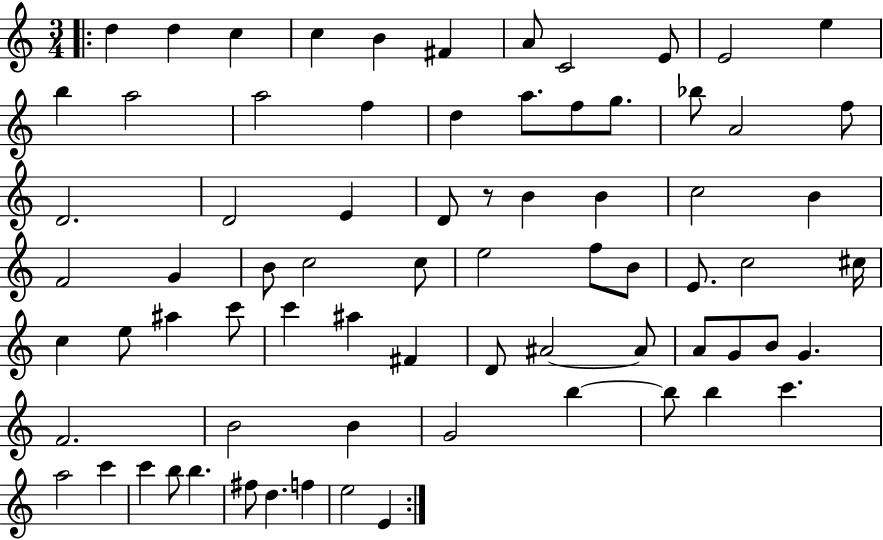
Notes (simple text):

D5/q D5/q C5/q C5/q B4/q F#4/q A4/e C4/h E4/e E4/h E5/q B5/q A5/h A5/h F5/q D5/q A5/e. F5/e G5/e. Bb5/e A4/h F5/e D4/h. D4/h E4/q D4/e R/e B4/q B4/q C5/h B4/q F4/h G4/q B4/e C5/h C5/e E5/h F5/e B4/e E4/e. C5/h C#5/s C5/q E5/e A#5/q C6/e C6/q A#5/q F#4/q D4/e A#4/h A#4/e A4/e G4/e B4/e G4/q. F4/h. B4/h B4/q G4/h B5/q B5/e B5/q C6/q. A5/h C6/q C6/q B5/e B5/q. F#5/e D5/q. F5/q E5/h E4/q